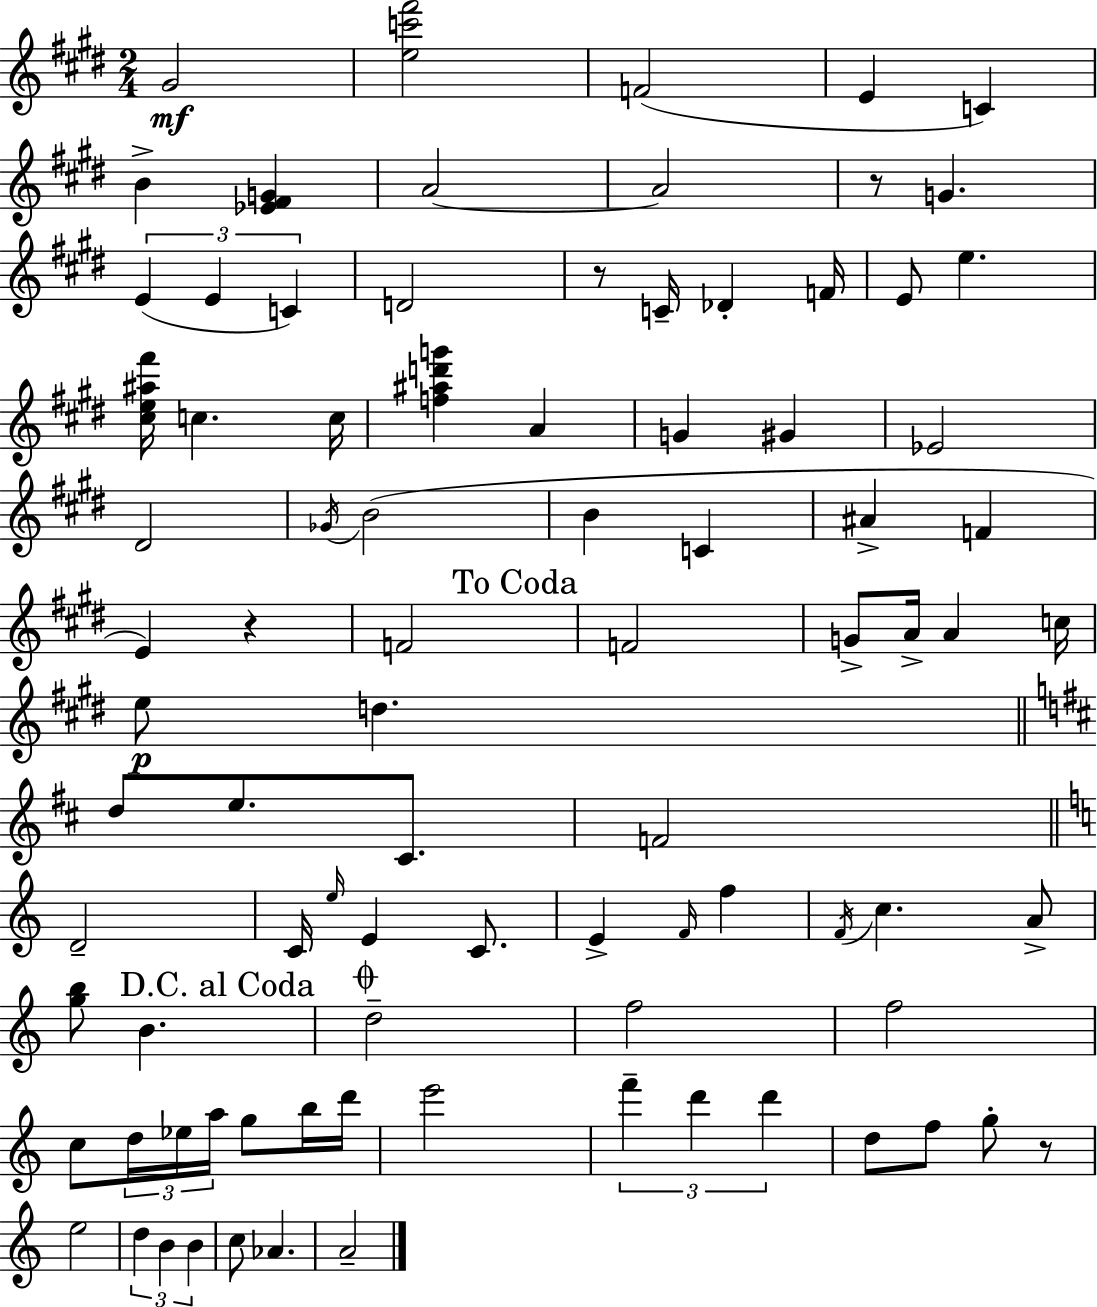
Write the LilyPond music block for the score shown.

{
  \clef treble
  \numericTimeSignature
  \time 2/4
  \key e \major
  gis'2\mf | <e'' c''' fis'''>2 | f'2( | e'4 c'4) | \break b'4-> <ees' fis' g'>4 | a'2~ | a'2 | r8 g'4. | \break \tuplet 3/2 { e'4( e'4 c'4) } | d'2 | r8 c'16-- des'4-. f'16 | e'8 e''4. | \break <cis'' e'' ais'' fis'''>16 c''4. c''16 | <f'' ais'' d''' g'''>4 a'4 | g'4 gis'4 | ees'2 | \break dis'2 | \acciaccatura { ges'16 } b'2( | b'4 c'4 | ais'4-> f'4 | \break e'4) r4 | f'2 | \once \override Score.RehearsalMark.break-visibility = #begin-of-line-invisible \once \override Score.RehearsalMark.self-alignment-X = #RIGHT \mark "To Coda" f'2 | g'8-> a'16-> a'4 c''16 | \break e''8\p d''4. | \bar "||" \break \key d \major d''8 e''8. cis'8. | f'2 | \bar "||" \break \key a \minor d'2-- | c'16 \grace { e''16 } e'4 c'8. | e'4-> \grace { f'16 } f''4 | \acciaccatura { f'16 } c''4. a'8-> | \break <g'' b''>8 b'4. | \once \override Score.RehearsalMark.break-visibility = #begin-of-line-invisible \once \override Score.RehearsalMark.self-alignment-X = #RIGHT \mark "D.C. al Coda" <>^\markup { \musicglyph "scripts.coda" } d''2-- | f''2 | f''2 | \break c''8 \tuplet 3/2 { d''16 ees''16 a''16 } g''8 b''16 d'''16 | e'''2 | \tuplet 3/2 { f'''4-- d'''4 d'''4 } | d''8 f''8 g''8-. r8 | \break e''2 | \tuplet 3/2 { d''4 b'4 b'4 } | c''8 aes'4. | a'2-- | \break \bar "|."
}